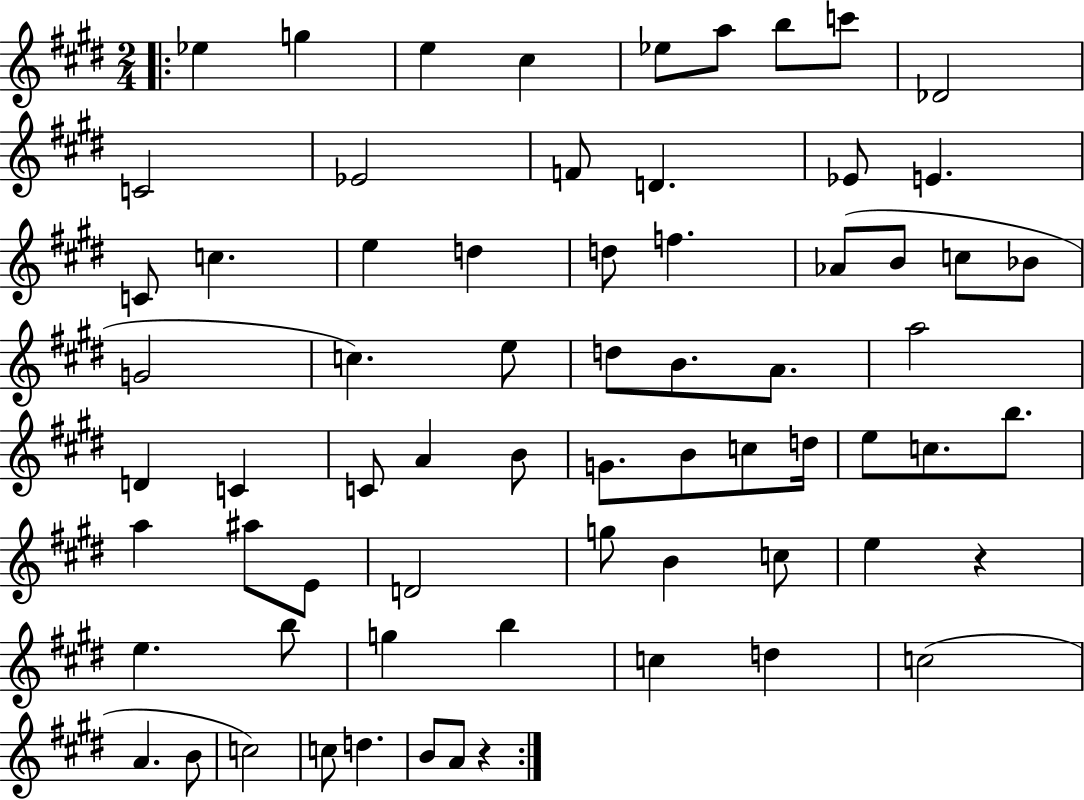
X:1
T:
M:2/4
L:1/8
K:E
|: _e2 =g2 | e2 c2 | _e a b =c' | _D4 |
=C4 | _E4 | =F =D3 | _E =E3 |
=C =c3 | e2 =d2 | =d =f3 | (_A B =c _B |
=G4 | =c3) e | =d B3/2 A3/2 | a4 |
=D2 =C2 | =C A2 B | =G3/2 B =c =d/2 | e =c3/2 b3/2 |
a2 ^a E | =D4 | =g B2 =c | e2 z2 |
e3 b | =g2 b2 | =c2 =d2 | (=c4 |
A3 B | =c4) | =c =d3 | B A z2 :|